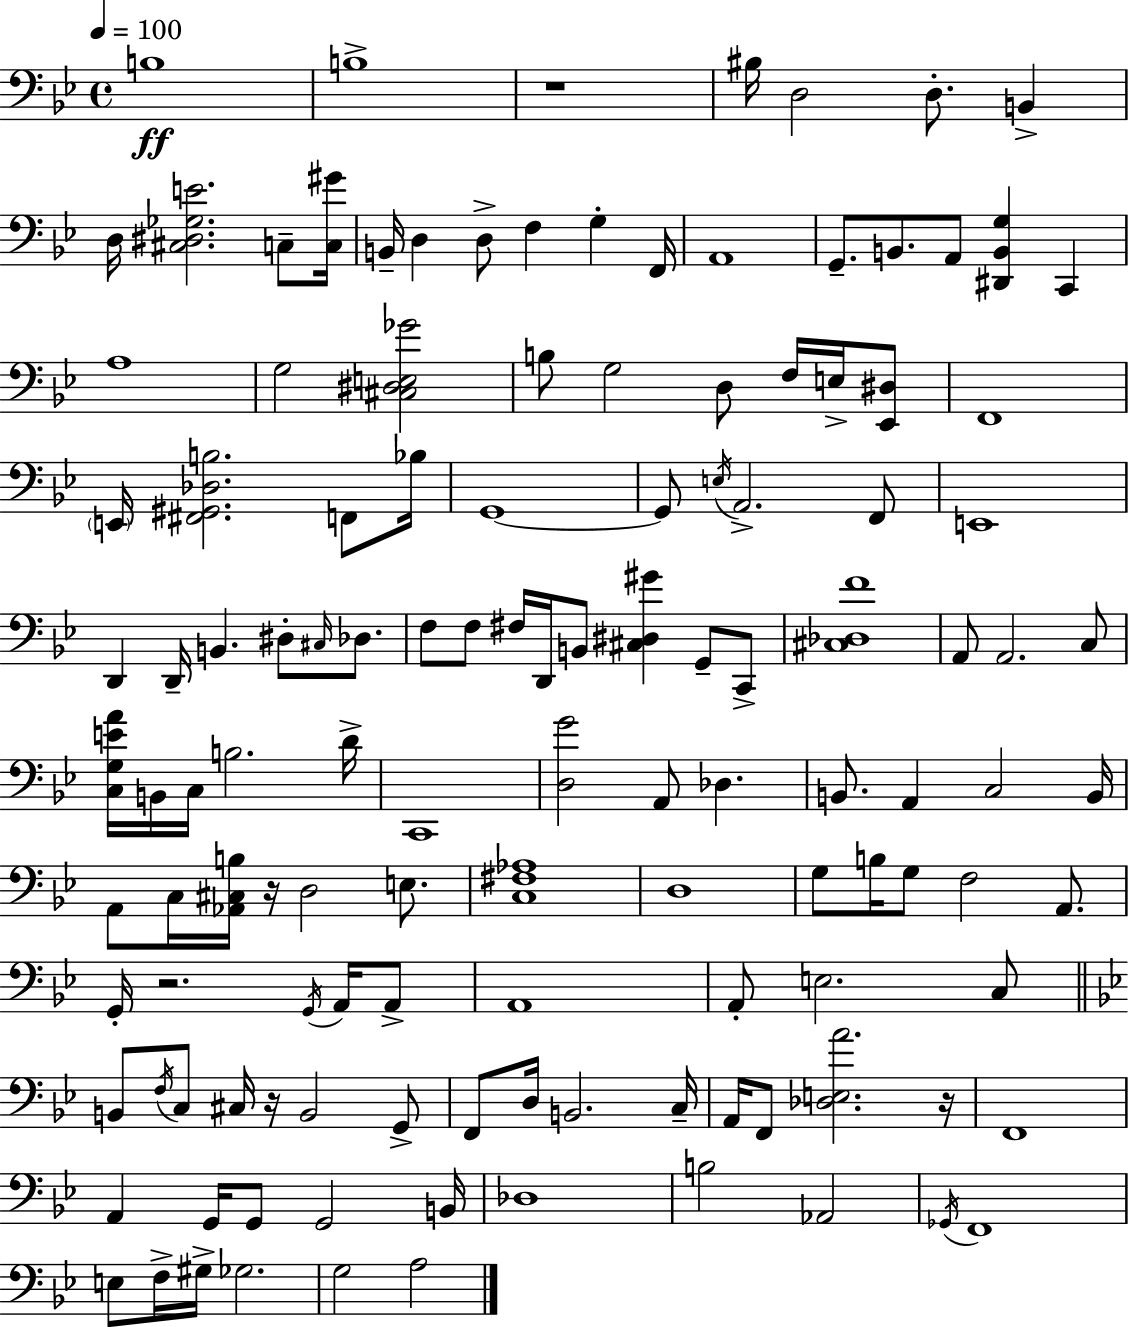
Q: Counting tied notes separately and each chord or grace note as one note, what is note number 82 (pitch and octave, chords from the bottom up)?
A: B3